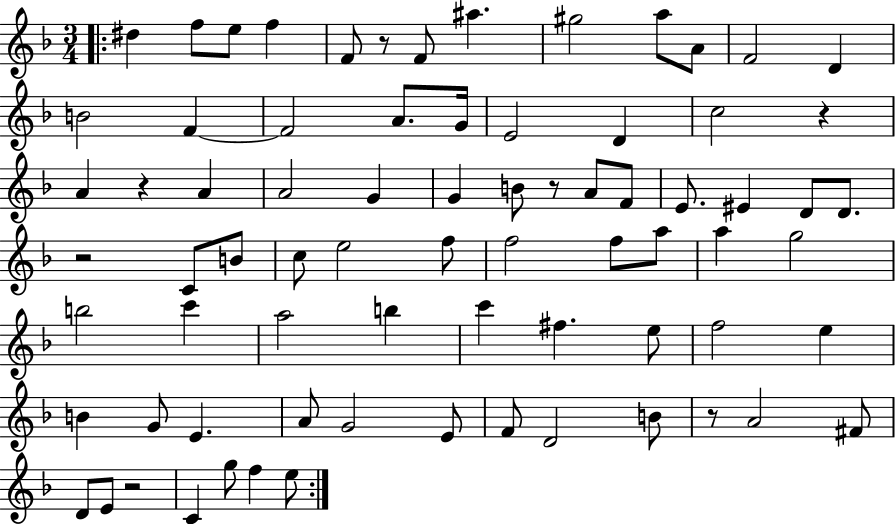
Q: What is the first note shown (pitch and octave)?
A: D#5